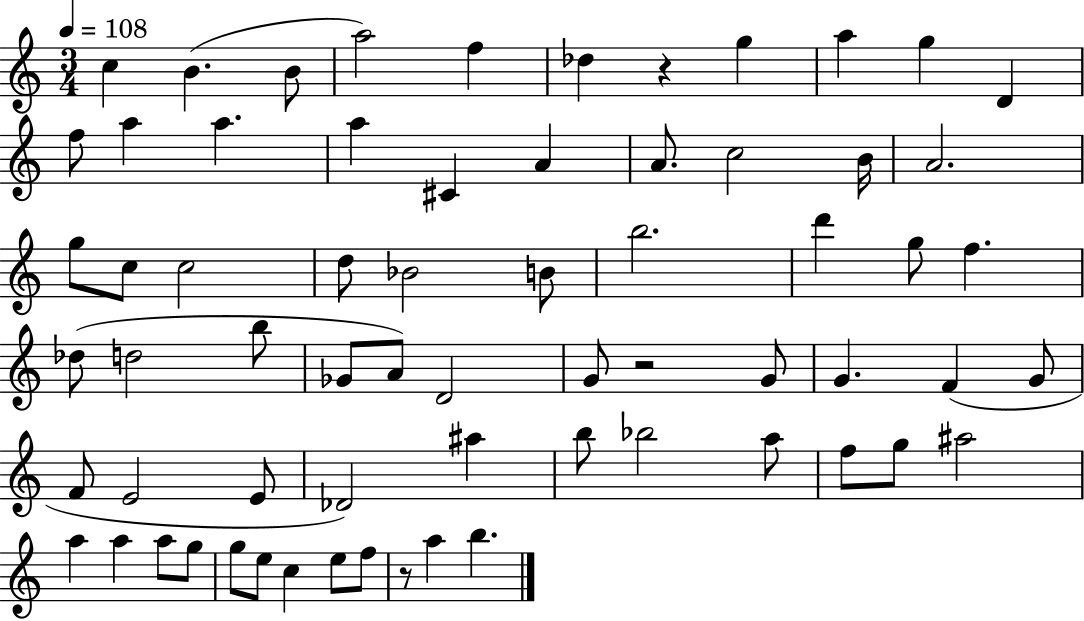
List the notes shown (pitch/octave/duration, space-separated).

C5/q B4/q. B4/e A5/h F5/q Db5/q R/q G5/q A5/q G5/q D4/q F5/e A5/q A5/q. A5/q C#4/q A4/q A4/e. C5/h B4/s A4/h. G5/e C5/e C5/h D5/e Bb4/h B4/e B5/h. D6/q G5/e F5/q. Db5/e D5/h B5/e Gb4/e A4/e D4/h G4/e R/h G4/e G4/q. F4/q G4/e F4/e E4/h E4/e Db4/h A#5/q B5/e Bb5/h A5/e F5/e G5/e A#5/h A5/q A5/q A5/e G5/e G5/e E5/e C5/q E5/e F5/e R/e A5/q B5/q.